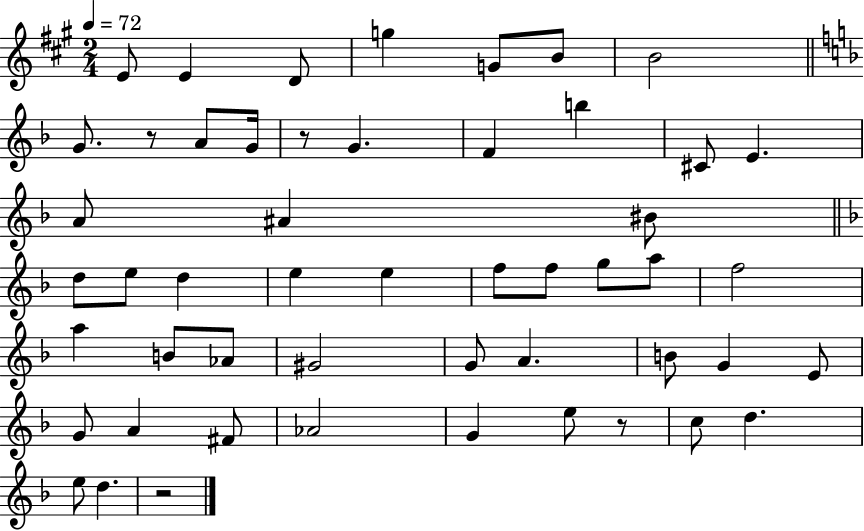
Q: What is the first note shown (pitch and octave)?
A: E4